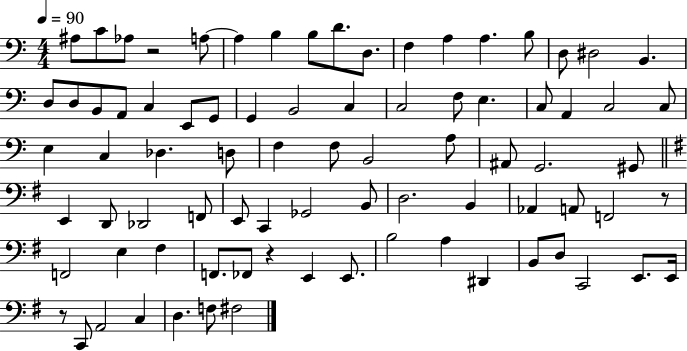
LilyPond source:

{
  \clef bass
  \numericTimeSignature
  \time 4/4
  \key c \major
  \tempo 4 = 90
  ais8 c'8 aes8 r2 a8~ | a4 b4 b8 d'8. d8. | f4 a4 a4. b8 | d8 dis2 b,4. | \break d8 d8 b,8 a,8 c4 e,8 g,8 | g,4 b,2 c4 | c2 f8 e4. | c8 a,4 c2 c8 | \break e4 c4 des4. d8 | f4 f8 b,2 a8 | ais,8 g,2. gis,8 | \bar "||" \break \key e \minor e,4 d,8 des,2 f,8 | e,8 c,4 ges,2 b,8 | d2. b,4 | aes,4 a,8 f,2 r8 | \break f,2 e4 fis4 | f,8. fes,8 r4 e,4 e,8. | b2 a4 dis,4 | b,8 d8 c,2 e,8. e,16 | \break r8 c,8 a,2 c4 | d4. f8 fis2 | \bar "|."
}